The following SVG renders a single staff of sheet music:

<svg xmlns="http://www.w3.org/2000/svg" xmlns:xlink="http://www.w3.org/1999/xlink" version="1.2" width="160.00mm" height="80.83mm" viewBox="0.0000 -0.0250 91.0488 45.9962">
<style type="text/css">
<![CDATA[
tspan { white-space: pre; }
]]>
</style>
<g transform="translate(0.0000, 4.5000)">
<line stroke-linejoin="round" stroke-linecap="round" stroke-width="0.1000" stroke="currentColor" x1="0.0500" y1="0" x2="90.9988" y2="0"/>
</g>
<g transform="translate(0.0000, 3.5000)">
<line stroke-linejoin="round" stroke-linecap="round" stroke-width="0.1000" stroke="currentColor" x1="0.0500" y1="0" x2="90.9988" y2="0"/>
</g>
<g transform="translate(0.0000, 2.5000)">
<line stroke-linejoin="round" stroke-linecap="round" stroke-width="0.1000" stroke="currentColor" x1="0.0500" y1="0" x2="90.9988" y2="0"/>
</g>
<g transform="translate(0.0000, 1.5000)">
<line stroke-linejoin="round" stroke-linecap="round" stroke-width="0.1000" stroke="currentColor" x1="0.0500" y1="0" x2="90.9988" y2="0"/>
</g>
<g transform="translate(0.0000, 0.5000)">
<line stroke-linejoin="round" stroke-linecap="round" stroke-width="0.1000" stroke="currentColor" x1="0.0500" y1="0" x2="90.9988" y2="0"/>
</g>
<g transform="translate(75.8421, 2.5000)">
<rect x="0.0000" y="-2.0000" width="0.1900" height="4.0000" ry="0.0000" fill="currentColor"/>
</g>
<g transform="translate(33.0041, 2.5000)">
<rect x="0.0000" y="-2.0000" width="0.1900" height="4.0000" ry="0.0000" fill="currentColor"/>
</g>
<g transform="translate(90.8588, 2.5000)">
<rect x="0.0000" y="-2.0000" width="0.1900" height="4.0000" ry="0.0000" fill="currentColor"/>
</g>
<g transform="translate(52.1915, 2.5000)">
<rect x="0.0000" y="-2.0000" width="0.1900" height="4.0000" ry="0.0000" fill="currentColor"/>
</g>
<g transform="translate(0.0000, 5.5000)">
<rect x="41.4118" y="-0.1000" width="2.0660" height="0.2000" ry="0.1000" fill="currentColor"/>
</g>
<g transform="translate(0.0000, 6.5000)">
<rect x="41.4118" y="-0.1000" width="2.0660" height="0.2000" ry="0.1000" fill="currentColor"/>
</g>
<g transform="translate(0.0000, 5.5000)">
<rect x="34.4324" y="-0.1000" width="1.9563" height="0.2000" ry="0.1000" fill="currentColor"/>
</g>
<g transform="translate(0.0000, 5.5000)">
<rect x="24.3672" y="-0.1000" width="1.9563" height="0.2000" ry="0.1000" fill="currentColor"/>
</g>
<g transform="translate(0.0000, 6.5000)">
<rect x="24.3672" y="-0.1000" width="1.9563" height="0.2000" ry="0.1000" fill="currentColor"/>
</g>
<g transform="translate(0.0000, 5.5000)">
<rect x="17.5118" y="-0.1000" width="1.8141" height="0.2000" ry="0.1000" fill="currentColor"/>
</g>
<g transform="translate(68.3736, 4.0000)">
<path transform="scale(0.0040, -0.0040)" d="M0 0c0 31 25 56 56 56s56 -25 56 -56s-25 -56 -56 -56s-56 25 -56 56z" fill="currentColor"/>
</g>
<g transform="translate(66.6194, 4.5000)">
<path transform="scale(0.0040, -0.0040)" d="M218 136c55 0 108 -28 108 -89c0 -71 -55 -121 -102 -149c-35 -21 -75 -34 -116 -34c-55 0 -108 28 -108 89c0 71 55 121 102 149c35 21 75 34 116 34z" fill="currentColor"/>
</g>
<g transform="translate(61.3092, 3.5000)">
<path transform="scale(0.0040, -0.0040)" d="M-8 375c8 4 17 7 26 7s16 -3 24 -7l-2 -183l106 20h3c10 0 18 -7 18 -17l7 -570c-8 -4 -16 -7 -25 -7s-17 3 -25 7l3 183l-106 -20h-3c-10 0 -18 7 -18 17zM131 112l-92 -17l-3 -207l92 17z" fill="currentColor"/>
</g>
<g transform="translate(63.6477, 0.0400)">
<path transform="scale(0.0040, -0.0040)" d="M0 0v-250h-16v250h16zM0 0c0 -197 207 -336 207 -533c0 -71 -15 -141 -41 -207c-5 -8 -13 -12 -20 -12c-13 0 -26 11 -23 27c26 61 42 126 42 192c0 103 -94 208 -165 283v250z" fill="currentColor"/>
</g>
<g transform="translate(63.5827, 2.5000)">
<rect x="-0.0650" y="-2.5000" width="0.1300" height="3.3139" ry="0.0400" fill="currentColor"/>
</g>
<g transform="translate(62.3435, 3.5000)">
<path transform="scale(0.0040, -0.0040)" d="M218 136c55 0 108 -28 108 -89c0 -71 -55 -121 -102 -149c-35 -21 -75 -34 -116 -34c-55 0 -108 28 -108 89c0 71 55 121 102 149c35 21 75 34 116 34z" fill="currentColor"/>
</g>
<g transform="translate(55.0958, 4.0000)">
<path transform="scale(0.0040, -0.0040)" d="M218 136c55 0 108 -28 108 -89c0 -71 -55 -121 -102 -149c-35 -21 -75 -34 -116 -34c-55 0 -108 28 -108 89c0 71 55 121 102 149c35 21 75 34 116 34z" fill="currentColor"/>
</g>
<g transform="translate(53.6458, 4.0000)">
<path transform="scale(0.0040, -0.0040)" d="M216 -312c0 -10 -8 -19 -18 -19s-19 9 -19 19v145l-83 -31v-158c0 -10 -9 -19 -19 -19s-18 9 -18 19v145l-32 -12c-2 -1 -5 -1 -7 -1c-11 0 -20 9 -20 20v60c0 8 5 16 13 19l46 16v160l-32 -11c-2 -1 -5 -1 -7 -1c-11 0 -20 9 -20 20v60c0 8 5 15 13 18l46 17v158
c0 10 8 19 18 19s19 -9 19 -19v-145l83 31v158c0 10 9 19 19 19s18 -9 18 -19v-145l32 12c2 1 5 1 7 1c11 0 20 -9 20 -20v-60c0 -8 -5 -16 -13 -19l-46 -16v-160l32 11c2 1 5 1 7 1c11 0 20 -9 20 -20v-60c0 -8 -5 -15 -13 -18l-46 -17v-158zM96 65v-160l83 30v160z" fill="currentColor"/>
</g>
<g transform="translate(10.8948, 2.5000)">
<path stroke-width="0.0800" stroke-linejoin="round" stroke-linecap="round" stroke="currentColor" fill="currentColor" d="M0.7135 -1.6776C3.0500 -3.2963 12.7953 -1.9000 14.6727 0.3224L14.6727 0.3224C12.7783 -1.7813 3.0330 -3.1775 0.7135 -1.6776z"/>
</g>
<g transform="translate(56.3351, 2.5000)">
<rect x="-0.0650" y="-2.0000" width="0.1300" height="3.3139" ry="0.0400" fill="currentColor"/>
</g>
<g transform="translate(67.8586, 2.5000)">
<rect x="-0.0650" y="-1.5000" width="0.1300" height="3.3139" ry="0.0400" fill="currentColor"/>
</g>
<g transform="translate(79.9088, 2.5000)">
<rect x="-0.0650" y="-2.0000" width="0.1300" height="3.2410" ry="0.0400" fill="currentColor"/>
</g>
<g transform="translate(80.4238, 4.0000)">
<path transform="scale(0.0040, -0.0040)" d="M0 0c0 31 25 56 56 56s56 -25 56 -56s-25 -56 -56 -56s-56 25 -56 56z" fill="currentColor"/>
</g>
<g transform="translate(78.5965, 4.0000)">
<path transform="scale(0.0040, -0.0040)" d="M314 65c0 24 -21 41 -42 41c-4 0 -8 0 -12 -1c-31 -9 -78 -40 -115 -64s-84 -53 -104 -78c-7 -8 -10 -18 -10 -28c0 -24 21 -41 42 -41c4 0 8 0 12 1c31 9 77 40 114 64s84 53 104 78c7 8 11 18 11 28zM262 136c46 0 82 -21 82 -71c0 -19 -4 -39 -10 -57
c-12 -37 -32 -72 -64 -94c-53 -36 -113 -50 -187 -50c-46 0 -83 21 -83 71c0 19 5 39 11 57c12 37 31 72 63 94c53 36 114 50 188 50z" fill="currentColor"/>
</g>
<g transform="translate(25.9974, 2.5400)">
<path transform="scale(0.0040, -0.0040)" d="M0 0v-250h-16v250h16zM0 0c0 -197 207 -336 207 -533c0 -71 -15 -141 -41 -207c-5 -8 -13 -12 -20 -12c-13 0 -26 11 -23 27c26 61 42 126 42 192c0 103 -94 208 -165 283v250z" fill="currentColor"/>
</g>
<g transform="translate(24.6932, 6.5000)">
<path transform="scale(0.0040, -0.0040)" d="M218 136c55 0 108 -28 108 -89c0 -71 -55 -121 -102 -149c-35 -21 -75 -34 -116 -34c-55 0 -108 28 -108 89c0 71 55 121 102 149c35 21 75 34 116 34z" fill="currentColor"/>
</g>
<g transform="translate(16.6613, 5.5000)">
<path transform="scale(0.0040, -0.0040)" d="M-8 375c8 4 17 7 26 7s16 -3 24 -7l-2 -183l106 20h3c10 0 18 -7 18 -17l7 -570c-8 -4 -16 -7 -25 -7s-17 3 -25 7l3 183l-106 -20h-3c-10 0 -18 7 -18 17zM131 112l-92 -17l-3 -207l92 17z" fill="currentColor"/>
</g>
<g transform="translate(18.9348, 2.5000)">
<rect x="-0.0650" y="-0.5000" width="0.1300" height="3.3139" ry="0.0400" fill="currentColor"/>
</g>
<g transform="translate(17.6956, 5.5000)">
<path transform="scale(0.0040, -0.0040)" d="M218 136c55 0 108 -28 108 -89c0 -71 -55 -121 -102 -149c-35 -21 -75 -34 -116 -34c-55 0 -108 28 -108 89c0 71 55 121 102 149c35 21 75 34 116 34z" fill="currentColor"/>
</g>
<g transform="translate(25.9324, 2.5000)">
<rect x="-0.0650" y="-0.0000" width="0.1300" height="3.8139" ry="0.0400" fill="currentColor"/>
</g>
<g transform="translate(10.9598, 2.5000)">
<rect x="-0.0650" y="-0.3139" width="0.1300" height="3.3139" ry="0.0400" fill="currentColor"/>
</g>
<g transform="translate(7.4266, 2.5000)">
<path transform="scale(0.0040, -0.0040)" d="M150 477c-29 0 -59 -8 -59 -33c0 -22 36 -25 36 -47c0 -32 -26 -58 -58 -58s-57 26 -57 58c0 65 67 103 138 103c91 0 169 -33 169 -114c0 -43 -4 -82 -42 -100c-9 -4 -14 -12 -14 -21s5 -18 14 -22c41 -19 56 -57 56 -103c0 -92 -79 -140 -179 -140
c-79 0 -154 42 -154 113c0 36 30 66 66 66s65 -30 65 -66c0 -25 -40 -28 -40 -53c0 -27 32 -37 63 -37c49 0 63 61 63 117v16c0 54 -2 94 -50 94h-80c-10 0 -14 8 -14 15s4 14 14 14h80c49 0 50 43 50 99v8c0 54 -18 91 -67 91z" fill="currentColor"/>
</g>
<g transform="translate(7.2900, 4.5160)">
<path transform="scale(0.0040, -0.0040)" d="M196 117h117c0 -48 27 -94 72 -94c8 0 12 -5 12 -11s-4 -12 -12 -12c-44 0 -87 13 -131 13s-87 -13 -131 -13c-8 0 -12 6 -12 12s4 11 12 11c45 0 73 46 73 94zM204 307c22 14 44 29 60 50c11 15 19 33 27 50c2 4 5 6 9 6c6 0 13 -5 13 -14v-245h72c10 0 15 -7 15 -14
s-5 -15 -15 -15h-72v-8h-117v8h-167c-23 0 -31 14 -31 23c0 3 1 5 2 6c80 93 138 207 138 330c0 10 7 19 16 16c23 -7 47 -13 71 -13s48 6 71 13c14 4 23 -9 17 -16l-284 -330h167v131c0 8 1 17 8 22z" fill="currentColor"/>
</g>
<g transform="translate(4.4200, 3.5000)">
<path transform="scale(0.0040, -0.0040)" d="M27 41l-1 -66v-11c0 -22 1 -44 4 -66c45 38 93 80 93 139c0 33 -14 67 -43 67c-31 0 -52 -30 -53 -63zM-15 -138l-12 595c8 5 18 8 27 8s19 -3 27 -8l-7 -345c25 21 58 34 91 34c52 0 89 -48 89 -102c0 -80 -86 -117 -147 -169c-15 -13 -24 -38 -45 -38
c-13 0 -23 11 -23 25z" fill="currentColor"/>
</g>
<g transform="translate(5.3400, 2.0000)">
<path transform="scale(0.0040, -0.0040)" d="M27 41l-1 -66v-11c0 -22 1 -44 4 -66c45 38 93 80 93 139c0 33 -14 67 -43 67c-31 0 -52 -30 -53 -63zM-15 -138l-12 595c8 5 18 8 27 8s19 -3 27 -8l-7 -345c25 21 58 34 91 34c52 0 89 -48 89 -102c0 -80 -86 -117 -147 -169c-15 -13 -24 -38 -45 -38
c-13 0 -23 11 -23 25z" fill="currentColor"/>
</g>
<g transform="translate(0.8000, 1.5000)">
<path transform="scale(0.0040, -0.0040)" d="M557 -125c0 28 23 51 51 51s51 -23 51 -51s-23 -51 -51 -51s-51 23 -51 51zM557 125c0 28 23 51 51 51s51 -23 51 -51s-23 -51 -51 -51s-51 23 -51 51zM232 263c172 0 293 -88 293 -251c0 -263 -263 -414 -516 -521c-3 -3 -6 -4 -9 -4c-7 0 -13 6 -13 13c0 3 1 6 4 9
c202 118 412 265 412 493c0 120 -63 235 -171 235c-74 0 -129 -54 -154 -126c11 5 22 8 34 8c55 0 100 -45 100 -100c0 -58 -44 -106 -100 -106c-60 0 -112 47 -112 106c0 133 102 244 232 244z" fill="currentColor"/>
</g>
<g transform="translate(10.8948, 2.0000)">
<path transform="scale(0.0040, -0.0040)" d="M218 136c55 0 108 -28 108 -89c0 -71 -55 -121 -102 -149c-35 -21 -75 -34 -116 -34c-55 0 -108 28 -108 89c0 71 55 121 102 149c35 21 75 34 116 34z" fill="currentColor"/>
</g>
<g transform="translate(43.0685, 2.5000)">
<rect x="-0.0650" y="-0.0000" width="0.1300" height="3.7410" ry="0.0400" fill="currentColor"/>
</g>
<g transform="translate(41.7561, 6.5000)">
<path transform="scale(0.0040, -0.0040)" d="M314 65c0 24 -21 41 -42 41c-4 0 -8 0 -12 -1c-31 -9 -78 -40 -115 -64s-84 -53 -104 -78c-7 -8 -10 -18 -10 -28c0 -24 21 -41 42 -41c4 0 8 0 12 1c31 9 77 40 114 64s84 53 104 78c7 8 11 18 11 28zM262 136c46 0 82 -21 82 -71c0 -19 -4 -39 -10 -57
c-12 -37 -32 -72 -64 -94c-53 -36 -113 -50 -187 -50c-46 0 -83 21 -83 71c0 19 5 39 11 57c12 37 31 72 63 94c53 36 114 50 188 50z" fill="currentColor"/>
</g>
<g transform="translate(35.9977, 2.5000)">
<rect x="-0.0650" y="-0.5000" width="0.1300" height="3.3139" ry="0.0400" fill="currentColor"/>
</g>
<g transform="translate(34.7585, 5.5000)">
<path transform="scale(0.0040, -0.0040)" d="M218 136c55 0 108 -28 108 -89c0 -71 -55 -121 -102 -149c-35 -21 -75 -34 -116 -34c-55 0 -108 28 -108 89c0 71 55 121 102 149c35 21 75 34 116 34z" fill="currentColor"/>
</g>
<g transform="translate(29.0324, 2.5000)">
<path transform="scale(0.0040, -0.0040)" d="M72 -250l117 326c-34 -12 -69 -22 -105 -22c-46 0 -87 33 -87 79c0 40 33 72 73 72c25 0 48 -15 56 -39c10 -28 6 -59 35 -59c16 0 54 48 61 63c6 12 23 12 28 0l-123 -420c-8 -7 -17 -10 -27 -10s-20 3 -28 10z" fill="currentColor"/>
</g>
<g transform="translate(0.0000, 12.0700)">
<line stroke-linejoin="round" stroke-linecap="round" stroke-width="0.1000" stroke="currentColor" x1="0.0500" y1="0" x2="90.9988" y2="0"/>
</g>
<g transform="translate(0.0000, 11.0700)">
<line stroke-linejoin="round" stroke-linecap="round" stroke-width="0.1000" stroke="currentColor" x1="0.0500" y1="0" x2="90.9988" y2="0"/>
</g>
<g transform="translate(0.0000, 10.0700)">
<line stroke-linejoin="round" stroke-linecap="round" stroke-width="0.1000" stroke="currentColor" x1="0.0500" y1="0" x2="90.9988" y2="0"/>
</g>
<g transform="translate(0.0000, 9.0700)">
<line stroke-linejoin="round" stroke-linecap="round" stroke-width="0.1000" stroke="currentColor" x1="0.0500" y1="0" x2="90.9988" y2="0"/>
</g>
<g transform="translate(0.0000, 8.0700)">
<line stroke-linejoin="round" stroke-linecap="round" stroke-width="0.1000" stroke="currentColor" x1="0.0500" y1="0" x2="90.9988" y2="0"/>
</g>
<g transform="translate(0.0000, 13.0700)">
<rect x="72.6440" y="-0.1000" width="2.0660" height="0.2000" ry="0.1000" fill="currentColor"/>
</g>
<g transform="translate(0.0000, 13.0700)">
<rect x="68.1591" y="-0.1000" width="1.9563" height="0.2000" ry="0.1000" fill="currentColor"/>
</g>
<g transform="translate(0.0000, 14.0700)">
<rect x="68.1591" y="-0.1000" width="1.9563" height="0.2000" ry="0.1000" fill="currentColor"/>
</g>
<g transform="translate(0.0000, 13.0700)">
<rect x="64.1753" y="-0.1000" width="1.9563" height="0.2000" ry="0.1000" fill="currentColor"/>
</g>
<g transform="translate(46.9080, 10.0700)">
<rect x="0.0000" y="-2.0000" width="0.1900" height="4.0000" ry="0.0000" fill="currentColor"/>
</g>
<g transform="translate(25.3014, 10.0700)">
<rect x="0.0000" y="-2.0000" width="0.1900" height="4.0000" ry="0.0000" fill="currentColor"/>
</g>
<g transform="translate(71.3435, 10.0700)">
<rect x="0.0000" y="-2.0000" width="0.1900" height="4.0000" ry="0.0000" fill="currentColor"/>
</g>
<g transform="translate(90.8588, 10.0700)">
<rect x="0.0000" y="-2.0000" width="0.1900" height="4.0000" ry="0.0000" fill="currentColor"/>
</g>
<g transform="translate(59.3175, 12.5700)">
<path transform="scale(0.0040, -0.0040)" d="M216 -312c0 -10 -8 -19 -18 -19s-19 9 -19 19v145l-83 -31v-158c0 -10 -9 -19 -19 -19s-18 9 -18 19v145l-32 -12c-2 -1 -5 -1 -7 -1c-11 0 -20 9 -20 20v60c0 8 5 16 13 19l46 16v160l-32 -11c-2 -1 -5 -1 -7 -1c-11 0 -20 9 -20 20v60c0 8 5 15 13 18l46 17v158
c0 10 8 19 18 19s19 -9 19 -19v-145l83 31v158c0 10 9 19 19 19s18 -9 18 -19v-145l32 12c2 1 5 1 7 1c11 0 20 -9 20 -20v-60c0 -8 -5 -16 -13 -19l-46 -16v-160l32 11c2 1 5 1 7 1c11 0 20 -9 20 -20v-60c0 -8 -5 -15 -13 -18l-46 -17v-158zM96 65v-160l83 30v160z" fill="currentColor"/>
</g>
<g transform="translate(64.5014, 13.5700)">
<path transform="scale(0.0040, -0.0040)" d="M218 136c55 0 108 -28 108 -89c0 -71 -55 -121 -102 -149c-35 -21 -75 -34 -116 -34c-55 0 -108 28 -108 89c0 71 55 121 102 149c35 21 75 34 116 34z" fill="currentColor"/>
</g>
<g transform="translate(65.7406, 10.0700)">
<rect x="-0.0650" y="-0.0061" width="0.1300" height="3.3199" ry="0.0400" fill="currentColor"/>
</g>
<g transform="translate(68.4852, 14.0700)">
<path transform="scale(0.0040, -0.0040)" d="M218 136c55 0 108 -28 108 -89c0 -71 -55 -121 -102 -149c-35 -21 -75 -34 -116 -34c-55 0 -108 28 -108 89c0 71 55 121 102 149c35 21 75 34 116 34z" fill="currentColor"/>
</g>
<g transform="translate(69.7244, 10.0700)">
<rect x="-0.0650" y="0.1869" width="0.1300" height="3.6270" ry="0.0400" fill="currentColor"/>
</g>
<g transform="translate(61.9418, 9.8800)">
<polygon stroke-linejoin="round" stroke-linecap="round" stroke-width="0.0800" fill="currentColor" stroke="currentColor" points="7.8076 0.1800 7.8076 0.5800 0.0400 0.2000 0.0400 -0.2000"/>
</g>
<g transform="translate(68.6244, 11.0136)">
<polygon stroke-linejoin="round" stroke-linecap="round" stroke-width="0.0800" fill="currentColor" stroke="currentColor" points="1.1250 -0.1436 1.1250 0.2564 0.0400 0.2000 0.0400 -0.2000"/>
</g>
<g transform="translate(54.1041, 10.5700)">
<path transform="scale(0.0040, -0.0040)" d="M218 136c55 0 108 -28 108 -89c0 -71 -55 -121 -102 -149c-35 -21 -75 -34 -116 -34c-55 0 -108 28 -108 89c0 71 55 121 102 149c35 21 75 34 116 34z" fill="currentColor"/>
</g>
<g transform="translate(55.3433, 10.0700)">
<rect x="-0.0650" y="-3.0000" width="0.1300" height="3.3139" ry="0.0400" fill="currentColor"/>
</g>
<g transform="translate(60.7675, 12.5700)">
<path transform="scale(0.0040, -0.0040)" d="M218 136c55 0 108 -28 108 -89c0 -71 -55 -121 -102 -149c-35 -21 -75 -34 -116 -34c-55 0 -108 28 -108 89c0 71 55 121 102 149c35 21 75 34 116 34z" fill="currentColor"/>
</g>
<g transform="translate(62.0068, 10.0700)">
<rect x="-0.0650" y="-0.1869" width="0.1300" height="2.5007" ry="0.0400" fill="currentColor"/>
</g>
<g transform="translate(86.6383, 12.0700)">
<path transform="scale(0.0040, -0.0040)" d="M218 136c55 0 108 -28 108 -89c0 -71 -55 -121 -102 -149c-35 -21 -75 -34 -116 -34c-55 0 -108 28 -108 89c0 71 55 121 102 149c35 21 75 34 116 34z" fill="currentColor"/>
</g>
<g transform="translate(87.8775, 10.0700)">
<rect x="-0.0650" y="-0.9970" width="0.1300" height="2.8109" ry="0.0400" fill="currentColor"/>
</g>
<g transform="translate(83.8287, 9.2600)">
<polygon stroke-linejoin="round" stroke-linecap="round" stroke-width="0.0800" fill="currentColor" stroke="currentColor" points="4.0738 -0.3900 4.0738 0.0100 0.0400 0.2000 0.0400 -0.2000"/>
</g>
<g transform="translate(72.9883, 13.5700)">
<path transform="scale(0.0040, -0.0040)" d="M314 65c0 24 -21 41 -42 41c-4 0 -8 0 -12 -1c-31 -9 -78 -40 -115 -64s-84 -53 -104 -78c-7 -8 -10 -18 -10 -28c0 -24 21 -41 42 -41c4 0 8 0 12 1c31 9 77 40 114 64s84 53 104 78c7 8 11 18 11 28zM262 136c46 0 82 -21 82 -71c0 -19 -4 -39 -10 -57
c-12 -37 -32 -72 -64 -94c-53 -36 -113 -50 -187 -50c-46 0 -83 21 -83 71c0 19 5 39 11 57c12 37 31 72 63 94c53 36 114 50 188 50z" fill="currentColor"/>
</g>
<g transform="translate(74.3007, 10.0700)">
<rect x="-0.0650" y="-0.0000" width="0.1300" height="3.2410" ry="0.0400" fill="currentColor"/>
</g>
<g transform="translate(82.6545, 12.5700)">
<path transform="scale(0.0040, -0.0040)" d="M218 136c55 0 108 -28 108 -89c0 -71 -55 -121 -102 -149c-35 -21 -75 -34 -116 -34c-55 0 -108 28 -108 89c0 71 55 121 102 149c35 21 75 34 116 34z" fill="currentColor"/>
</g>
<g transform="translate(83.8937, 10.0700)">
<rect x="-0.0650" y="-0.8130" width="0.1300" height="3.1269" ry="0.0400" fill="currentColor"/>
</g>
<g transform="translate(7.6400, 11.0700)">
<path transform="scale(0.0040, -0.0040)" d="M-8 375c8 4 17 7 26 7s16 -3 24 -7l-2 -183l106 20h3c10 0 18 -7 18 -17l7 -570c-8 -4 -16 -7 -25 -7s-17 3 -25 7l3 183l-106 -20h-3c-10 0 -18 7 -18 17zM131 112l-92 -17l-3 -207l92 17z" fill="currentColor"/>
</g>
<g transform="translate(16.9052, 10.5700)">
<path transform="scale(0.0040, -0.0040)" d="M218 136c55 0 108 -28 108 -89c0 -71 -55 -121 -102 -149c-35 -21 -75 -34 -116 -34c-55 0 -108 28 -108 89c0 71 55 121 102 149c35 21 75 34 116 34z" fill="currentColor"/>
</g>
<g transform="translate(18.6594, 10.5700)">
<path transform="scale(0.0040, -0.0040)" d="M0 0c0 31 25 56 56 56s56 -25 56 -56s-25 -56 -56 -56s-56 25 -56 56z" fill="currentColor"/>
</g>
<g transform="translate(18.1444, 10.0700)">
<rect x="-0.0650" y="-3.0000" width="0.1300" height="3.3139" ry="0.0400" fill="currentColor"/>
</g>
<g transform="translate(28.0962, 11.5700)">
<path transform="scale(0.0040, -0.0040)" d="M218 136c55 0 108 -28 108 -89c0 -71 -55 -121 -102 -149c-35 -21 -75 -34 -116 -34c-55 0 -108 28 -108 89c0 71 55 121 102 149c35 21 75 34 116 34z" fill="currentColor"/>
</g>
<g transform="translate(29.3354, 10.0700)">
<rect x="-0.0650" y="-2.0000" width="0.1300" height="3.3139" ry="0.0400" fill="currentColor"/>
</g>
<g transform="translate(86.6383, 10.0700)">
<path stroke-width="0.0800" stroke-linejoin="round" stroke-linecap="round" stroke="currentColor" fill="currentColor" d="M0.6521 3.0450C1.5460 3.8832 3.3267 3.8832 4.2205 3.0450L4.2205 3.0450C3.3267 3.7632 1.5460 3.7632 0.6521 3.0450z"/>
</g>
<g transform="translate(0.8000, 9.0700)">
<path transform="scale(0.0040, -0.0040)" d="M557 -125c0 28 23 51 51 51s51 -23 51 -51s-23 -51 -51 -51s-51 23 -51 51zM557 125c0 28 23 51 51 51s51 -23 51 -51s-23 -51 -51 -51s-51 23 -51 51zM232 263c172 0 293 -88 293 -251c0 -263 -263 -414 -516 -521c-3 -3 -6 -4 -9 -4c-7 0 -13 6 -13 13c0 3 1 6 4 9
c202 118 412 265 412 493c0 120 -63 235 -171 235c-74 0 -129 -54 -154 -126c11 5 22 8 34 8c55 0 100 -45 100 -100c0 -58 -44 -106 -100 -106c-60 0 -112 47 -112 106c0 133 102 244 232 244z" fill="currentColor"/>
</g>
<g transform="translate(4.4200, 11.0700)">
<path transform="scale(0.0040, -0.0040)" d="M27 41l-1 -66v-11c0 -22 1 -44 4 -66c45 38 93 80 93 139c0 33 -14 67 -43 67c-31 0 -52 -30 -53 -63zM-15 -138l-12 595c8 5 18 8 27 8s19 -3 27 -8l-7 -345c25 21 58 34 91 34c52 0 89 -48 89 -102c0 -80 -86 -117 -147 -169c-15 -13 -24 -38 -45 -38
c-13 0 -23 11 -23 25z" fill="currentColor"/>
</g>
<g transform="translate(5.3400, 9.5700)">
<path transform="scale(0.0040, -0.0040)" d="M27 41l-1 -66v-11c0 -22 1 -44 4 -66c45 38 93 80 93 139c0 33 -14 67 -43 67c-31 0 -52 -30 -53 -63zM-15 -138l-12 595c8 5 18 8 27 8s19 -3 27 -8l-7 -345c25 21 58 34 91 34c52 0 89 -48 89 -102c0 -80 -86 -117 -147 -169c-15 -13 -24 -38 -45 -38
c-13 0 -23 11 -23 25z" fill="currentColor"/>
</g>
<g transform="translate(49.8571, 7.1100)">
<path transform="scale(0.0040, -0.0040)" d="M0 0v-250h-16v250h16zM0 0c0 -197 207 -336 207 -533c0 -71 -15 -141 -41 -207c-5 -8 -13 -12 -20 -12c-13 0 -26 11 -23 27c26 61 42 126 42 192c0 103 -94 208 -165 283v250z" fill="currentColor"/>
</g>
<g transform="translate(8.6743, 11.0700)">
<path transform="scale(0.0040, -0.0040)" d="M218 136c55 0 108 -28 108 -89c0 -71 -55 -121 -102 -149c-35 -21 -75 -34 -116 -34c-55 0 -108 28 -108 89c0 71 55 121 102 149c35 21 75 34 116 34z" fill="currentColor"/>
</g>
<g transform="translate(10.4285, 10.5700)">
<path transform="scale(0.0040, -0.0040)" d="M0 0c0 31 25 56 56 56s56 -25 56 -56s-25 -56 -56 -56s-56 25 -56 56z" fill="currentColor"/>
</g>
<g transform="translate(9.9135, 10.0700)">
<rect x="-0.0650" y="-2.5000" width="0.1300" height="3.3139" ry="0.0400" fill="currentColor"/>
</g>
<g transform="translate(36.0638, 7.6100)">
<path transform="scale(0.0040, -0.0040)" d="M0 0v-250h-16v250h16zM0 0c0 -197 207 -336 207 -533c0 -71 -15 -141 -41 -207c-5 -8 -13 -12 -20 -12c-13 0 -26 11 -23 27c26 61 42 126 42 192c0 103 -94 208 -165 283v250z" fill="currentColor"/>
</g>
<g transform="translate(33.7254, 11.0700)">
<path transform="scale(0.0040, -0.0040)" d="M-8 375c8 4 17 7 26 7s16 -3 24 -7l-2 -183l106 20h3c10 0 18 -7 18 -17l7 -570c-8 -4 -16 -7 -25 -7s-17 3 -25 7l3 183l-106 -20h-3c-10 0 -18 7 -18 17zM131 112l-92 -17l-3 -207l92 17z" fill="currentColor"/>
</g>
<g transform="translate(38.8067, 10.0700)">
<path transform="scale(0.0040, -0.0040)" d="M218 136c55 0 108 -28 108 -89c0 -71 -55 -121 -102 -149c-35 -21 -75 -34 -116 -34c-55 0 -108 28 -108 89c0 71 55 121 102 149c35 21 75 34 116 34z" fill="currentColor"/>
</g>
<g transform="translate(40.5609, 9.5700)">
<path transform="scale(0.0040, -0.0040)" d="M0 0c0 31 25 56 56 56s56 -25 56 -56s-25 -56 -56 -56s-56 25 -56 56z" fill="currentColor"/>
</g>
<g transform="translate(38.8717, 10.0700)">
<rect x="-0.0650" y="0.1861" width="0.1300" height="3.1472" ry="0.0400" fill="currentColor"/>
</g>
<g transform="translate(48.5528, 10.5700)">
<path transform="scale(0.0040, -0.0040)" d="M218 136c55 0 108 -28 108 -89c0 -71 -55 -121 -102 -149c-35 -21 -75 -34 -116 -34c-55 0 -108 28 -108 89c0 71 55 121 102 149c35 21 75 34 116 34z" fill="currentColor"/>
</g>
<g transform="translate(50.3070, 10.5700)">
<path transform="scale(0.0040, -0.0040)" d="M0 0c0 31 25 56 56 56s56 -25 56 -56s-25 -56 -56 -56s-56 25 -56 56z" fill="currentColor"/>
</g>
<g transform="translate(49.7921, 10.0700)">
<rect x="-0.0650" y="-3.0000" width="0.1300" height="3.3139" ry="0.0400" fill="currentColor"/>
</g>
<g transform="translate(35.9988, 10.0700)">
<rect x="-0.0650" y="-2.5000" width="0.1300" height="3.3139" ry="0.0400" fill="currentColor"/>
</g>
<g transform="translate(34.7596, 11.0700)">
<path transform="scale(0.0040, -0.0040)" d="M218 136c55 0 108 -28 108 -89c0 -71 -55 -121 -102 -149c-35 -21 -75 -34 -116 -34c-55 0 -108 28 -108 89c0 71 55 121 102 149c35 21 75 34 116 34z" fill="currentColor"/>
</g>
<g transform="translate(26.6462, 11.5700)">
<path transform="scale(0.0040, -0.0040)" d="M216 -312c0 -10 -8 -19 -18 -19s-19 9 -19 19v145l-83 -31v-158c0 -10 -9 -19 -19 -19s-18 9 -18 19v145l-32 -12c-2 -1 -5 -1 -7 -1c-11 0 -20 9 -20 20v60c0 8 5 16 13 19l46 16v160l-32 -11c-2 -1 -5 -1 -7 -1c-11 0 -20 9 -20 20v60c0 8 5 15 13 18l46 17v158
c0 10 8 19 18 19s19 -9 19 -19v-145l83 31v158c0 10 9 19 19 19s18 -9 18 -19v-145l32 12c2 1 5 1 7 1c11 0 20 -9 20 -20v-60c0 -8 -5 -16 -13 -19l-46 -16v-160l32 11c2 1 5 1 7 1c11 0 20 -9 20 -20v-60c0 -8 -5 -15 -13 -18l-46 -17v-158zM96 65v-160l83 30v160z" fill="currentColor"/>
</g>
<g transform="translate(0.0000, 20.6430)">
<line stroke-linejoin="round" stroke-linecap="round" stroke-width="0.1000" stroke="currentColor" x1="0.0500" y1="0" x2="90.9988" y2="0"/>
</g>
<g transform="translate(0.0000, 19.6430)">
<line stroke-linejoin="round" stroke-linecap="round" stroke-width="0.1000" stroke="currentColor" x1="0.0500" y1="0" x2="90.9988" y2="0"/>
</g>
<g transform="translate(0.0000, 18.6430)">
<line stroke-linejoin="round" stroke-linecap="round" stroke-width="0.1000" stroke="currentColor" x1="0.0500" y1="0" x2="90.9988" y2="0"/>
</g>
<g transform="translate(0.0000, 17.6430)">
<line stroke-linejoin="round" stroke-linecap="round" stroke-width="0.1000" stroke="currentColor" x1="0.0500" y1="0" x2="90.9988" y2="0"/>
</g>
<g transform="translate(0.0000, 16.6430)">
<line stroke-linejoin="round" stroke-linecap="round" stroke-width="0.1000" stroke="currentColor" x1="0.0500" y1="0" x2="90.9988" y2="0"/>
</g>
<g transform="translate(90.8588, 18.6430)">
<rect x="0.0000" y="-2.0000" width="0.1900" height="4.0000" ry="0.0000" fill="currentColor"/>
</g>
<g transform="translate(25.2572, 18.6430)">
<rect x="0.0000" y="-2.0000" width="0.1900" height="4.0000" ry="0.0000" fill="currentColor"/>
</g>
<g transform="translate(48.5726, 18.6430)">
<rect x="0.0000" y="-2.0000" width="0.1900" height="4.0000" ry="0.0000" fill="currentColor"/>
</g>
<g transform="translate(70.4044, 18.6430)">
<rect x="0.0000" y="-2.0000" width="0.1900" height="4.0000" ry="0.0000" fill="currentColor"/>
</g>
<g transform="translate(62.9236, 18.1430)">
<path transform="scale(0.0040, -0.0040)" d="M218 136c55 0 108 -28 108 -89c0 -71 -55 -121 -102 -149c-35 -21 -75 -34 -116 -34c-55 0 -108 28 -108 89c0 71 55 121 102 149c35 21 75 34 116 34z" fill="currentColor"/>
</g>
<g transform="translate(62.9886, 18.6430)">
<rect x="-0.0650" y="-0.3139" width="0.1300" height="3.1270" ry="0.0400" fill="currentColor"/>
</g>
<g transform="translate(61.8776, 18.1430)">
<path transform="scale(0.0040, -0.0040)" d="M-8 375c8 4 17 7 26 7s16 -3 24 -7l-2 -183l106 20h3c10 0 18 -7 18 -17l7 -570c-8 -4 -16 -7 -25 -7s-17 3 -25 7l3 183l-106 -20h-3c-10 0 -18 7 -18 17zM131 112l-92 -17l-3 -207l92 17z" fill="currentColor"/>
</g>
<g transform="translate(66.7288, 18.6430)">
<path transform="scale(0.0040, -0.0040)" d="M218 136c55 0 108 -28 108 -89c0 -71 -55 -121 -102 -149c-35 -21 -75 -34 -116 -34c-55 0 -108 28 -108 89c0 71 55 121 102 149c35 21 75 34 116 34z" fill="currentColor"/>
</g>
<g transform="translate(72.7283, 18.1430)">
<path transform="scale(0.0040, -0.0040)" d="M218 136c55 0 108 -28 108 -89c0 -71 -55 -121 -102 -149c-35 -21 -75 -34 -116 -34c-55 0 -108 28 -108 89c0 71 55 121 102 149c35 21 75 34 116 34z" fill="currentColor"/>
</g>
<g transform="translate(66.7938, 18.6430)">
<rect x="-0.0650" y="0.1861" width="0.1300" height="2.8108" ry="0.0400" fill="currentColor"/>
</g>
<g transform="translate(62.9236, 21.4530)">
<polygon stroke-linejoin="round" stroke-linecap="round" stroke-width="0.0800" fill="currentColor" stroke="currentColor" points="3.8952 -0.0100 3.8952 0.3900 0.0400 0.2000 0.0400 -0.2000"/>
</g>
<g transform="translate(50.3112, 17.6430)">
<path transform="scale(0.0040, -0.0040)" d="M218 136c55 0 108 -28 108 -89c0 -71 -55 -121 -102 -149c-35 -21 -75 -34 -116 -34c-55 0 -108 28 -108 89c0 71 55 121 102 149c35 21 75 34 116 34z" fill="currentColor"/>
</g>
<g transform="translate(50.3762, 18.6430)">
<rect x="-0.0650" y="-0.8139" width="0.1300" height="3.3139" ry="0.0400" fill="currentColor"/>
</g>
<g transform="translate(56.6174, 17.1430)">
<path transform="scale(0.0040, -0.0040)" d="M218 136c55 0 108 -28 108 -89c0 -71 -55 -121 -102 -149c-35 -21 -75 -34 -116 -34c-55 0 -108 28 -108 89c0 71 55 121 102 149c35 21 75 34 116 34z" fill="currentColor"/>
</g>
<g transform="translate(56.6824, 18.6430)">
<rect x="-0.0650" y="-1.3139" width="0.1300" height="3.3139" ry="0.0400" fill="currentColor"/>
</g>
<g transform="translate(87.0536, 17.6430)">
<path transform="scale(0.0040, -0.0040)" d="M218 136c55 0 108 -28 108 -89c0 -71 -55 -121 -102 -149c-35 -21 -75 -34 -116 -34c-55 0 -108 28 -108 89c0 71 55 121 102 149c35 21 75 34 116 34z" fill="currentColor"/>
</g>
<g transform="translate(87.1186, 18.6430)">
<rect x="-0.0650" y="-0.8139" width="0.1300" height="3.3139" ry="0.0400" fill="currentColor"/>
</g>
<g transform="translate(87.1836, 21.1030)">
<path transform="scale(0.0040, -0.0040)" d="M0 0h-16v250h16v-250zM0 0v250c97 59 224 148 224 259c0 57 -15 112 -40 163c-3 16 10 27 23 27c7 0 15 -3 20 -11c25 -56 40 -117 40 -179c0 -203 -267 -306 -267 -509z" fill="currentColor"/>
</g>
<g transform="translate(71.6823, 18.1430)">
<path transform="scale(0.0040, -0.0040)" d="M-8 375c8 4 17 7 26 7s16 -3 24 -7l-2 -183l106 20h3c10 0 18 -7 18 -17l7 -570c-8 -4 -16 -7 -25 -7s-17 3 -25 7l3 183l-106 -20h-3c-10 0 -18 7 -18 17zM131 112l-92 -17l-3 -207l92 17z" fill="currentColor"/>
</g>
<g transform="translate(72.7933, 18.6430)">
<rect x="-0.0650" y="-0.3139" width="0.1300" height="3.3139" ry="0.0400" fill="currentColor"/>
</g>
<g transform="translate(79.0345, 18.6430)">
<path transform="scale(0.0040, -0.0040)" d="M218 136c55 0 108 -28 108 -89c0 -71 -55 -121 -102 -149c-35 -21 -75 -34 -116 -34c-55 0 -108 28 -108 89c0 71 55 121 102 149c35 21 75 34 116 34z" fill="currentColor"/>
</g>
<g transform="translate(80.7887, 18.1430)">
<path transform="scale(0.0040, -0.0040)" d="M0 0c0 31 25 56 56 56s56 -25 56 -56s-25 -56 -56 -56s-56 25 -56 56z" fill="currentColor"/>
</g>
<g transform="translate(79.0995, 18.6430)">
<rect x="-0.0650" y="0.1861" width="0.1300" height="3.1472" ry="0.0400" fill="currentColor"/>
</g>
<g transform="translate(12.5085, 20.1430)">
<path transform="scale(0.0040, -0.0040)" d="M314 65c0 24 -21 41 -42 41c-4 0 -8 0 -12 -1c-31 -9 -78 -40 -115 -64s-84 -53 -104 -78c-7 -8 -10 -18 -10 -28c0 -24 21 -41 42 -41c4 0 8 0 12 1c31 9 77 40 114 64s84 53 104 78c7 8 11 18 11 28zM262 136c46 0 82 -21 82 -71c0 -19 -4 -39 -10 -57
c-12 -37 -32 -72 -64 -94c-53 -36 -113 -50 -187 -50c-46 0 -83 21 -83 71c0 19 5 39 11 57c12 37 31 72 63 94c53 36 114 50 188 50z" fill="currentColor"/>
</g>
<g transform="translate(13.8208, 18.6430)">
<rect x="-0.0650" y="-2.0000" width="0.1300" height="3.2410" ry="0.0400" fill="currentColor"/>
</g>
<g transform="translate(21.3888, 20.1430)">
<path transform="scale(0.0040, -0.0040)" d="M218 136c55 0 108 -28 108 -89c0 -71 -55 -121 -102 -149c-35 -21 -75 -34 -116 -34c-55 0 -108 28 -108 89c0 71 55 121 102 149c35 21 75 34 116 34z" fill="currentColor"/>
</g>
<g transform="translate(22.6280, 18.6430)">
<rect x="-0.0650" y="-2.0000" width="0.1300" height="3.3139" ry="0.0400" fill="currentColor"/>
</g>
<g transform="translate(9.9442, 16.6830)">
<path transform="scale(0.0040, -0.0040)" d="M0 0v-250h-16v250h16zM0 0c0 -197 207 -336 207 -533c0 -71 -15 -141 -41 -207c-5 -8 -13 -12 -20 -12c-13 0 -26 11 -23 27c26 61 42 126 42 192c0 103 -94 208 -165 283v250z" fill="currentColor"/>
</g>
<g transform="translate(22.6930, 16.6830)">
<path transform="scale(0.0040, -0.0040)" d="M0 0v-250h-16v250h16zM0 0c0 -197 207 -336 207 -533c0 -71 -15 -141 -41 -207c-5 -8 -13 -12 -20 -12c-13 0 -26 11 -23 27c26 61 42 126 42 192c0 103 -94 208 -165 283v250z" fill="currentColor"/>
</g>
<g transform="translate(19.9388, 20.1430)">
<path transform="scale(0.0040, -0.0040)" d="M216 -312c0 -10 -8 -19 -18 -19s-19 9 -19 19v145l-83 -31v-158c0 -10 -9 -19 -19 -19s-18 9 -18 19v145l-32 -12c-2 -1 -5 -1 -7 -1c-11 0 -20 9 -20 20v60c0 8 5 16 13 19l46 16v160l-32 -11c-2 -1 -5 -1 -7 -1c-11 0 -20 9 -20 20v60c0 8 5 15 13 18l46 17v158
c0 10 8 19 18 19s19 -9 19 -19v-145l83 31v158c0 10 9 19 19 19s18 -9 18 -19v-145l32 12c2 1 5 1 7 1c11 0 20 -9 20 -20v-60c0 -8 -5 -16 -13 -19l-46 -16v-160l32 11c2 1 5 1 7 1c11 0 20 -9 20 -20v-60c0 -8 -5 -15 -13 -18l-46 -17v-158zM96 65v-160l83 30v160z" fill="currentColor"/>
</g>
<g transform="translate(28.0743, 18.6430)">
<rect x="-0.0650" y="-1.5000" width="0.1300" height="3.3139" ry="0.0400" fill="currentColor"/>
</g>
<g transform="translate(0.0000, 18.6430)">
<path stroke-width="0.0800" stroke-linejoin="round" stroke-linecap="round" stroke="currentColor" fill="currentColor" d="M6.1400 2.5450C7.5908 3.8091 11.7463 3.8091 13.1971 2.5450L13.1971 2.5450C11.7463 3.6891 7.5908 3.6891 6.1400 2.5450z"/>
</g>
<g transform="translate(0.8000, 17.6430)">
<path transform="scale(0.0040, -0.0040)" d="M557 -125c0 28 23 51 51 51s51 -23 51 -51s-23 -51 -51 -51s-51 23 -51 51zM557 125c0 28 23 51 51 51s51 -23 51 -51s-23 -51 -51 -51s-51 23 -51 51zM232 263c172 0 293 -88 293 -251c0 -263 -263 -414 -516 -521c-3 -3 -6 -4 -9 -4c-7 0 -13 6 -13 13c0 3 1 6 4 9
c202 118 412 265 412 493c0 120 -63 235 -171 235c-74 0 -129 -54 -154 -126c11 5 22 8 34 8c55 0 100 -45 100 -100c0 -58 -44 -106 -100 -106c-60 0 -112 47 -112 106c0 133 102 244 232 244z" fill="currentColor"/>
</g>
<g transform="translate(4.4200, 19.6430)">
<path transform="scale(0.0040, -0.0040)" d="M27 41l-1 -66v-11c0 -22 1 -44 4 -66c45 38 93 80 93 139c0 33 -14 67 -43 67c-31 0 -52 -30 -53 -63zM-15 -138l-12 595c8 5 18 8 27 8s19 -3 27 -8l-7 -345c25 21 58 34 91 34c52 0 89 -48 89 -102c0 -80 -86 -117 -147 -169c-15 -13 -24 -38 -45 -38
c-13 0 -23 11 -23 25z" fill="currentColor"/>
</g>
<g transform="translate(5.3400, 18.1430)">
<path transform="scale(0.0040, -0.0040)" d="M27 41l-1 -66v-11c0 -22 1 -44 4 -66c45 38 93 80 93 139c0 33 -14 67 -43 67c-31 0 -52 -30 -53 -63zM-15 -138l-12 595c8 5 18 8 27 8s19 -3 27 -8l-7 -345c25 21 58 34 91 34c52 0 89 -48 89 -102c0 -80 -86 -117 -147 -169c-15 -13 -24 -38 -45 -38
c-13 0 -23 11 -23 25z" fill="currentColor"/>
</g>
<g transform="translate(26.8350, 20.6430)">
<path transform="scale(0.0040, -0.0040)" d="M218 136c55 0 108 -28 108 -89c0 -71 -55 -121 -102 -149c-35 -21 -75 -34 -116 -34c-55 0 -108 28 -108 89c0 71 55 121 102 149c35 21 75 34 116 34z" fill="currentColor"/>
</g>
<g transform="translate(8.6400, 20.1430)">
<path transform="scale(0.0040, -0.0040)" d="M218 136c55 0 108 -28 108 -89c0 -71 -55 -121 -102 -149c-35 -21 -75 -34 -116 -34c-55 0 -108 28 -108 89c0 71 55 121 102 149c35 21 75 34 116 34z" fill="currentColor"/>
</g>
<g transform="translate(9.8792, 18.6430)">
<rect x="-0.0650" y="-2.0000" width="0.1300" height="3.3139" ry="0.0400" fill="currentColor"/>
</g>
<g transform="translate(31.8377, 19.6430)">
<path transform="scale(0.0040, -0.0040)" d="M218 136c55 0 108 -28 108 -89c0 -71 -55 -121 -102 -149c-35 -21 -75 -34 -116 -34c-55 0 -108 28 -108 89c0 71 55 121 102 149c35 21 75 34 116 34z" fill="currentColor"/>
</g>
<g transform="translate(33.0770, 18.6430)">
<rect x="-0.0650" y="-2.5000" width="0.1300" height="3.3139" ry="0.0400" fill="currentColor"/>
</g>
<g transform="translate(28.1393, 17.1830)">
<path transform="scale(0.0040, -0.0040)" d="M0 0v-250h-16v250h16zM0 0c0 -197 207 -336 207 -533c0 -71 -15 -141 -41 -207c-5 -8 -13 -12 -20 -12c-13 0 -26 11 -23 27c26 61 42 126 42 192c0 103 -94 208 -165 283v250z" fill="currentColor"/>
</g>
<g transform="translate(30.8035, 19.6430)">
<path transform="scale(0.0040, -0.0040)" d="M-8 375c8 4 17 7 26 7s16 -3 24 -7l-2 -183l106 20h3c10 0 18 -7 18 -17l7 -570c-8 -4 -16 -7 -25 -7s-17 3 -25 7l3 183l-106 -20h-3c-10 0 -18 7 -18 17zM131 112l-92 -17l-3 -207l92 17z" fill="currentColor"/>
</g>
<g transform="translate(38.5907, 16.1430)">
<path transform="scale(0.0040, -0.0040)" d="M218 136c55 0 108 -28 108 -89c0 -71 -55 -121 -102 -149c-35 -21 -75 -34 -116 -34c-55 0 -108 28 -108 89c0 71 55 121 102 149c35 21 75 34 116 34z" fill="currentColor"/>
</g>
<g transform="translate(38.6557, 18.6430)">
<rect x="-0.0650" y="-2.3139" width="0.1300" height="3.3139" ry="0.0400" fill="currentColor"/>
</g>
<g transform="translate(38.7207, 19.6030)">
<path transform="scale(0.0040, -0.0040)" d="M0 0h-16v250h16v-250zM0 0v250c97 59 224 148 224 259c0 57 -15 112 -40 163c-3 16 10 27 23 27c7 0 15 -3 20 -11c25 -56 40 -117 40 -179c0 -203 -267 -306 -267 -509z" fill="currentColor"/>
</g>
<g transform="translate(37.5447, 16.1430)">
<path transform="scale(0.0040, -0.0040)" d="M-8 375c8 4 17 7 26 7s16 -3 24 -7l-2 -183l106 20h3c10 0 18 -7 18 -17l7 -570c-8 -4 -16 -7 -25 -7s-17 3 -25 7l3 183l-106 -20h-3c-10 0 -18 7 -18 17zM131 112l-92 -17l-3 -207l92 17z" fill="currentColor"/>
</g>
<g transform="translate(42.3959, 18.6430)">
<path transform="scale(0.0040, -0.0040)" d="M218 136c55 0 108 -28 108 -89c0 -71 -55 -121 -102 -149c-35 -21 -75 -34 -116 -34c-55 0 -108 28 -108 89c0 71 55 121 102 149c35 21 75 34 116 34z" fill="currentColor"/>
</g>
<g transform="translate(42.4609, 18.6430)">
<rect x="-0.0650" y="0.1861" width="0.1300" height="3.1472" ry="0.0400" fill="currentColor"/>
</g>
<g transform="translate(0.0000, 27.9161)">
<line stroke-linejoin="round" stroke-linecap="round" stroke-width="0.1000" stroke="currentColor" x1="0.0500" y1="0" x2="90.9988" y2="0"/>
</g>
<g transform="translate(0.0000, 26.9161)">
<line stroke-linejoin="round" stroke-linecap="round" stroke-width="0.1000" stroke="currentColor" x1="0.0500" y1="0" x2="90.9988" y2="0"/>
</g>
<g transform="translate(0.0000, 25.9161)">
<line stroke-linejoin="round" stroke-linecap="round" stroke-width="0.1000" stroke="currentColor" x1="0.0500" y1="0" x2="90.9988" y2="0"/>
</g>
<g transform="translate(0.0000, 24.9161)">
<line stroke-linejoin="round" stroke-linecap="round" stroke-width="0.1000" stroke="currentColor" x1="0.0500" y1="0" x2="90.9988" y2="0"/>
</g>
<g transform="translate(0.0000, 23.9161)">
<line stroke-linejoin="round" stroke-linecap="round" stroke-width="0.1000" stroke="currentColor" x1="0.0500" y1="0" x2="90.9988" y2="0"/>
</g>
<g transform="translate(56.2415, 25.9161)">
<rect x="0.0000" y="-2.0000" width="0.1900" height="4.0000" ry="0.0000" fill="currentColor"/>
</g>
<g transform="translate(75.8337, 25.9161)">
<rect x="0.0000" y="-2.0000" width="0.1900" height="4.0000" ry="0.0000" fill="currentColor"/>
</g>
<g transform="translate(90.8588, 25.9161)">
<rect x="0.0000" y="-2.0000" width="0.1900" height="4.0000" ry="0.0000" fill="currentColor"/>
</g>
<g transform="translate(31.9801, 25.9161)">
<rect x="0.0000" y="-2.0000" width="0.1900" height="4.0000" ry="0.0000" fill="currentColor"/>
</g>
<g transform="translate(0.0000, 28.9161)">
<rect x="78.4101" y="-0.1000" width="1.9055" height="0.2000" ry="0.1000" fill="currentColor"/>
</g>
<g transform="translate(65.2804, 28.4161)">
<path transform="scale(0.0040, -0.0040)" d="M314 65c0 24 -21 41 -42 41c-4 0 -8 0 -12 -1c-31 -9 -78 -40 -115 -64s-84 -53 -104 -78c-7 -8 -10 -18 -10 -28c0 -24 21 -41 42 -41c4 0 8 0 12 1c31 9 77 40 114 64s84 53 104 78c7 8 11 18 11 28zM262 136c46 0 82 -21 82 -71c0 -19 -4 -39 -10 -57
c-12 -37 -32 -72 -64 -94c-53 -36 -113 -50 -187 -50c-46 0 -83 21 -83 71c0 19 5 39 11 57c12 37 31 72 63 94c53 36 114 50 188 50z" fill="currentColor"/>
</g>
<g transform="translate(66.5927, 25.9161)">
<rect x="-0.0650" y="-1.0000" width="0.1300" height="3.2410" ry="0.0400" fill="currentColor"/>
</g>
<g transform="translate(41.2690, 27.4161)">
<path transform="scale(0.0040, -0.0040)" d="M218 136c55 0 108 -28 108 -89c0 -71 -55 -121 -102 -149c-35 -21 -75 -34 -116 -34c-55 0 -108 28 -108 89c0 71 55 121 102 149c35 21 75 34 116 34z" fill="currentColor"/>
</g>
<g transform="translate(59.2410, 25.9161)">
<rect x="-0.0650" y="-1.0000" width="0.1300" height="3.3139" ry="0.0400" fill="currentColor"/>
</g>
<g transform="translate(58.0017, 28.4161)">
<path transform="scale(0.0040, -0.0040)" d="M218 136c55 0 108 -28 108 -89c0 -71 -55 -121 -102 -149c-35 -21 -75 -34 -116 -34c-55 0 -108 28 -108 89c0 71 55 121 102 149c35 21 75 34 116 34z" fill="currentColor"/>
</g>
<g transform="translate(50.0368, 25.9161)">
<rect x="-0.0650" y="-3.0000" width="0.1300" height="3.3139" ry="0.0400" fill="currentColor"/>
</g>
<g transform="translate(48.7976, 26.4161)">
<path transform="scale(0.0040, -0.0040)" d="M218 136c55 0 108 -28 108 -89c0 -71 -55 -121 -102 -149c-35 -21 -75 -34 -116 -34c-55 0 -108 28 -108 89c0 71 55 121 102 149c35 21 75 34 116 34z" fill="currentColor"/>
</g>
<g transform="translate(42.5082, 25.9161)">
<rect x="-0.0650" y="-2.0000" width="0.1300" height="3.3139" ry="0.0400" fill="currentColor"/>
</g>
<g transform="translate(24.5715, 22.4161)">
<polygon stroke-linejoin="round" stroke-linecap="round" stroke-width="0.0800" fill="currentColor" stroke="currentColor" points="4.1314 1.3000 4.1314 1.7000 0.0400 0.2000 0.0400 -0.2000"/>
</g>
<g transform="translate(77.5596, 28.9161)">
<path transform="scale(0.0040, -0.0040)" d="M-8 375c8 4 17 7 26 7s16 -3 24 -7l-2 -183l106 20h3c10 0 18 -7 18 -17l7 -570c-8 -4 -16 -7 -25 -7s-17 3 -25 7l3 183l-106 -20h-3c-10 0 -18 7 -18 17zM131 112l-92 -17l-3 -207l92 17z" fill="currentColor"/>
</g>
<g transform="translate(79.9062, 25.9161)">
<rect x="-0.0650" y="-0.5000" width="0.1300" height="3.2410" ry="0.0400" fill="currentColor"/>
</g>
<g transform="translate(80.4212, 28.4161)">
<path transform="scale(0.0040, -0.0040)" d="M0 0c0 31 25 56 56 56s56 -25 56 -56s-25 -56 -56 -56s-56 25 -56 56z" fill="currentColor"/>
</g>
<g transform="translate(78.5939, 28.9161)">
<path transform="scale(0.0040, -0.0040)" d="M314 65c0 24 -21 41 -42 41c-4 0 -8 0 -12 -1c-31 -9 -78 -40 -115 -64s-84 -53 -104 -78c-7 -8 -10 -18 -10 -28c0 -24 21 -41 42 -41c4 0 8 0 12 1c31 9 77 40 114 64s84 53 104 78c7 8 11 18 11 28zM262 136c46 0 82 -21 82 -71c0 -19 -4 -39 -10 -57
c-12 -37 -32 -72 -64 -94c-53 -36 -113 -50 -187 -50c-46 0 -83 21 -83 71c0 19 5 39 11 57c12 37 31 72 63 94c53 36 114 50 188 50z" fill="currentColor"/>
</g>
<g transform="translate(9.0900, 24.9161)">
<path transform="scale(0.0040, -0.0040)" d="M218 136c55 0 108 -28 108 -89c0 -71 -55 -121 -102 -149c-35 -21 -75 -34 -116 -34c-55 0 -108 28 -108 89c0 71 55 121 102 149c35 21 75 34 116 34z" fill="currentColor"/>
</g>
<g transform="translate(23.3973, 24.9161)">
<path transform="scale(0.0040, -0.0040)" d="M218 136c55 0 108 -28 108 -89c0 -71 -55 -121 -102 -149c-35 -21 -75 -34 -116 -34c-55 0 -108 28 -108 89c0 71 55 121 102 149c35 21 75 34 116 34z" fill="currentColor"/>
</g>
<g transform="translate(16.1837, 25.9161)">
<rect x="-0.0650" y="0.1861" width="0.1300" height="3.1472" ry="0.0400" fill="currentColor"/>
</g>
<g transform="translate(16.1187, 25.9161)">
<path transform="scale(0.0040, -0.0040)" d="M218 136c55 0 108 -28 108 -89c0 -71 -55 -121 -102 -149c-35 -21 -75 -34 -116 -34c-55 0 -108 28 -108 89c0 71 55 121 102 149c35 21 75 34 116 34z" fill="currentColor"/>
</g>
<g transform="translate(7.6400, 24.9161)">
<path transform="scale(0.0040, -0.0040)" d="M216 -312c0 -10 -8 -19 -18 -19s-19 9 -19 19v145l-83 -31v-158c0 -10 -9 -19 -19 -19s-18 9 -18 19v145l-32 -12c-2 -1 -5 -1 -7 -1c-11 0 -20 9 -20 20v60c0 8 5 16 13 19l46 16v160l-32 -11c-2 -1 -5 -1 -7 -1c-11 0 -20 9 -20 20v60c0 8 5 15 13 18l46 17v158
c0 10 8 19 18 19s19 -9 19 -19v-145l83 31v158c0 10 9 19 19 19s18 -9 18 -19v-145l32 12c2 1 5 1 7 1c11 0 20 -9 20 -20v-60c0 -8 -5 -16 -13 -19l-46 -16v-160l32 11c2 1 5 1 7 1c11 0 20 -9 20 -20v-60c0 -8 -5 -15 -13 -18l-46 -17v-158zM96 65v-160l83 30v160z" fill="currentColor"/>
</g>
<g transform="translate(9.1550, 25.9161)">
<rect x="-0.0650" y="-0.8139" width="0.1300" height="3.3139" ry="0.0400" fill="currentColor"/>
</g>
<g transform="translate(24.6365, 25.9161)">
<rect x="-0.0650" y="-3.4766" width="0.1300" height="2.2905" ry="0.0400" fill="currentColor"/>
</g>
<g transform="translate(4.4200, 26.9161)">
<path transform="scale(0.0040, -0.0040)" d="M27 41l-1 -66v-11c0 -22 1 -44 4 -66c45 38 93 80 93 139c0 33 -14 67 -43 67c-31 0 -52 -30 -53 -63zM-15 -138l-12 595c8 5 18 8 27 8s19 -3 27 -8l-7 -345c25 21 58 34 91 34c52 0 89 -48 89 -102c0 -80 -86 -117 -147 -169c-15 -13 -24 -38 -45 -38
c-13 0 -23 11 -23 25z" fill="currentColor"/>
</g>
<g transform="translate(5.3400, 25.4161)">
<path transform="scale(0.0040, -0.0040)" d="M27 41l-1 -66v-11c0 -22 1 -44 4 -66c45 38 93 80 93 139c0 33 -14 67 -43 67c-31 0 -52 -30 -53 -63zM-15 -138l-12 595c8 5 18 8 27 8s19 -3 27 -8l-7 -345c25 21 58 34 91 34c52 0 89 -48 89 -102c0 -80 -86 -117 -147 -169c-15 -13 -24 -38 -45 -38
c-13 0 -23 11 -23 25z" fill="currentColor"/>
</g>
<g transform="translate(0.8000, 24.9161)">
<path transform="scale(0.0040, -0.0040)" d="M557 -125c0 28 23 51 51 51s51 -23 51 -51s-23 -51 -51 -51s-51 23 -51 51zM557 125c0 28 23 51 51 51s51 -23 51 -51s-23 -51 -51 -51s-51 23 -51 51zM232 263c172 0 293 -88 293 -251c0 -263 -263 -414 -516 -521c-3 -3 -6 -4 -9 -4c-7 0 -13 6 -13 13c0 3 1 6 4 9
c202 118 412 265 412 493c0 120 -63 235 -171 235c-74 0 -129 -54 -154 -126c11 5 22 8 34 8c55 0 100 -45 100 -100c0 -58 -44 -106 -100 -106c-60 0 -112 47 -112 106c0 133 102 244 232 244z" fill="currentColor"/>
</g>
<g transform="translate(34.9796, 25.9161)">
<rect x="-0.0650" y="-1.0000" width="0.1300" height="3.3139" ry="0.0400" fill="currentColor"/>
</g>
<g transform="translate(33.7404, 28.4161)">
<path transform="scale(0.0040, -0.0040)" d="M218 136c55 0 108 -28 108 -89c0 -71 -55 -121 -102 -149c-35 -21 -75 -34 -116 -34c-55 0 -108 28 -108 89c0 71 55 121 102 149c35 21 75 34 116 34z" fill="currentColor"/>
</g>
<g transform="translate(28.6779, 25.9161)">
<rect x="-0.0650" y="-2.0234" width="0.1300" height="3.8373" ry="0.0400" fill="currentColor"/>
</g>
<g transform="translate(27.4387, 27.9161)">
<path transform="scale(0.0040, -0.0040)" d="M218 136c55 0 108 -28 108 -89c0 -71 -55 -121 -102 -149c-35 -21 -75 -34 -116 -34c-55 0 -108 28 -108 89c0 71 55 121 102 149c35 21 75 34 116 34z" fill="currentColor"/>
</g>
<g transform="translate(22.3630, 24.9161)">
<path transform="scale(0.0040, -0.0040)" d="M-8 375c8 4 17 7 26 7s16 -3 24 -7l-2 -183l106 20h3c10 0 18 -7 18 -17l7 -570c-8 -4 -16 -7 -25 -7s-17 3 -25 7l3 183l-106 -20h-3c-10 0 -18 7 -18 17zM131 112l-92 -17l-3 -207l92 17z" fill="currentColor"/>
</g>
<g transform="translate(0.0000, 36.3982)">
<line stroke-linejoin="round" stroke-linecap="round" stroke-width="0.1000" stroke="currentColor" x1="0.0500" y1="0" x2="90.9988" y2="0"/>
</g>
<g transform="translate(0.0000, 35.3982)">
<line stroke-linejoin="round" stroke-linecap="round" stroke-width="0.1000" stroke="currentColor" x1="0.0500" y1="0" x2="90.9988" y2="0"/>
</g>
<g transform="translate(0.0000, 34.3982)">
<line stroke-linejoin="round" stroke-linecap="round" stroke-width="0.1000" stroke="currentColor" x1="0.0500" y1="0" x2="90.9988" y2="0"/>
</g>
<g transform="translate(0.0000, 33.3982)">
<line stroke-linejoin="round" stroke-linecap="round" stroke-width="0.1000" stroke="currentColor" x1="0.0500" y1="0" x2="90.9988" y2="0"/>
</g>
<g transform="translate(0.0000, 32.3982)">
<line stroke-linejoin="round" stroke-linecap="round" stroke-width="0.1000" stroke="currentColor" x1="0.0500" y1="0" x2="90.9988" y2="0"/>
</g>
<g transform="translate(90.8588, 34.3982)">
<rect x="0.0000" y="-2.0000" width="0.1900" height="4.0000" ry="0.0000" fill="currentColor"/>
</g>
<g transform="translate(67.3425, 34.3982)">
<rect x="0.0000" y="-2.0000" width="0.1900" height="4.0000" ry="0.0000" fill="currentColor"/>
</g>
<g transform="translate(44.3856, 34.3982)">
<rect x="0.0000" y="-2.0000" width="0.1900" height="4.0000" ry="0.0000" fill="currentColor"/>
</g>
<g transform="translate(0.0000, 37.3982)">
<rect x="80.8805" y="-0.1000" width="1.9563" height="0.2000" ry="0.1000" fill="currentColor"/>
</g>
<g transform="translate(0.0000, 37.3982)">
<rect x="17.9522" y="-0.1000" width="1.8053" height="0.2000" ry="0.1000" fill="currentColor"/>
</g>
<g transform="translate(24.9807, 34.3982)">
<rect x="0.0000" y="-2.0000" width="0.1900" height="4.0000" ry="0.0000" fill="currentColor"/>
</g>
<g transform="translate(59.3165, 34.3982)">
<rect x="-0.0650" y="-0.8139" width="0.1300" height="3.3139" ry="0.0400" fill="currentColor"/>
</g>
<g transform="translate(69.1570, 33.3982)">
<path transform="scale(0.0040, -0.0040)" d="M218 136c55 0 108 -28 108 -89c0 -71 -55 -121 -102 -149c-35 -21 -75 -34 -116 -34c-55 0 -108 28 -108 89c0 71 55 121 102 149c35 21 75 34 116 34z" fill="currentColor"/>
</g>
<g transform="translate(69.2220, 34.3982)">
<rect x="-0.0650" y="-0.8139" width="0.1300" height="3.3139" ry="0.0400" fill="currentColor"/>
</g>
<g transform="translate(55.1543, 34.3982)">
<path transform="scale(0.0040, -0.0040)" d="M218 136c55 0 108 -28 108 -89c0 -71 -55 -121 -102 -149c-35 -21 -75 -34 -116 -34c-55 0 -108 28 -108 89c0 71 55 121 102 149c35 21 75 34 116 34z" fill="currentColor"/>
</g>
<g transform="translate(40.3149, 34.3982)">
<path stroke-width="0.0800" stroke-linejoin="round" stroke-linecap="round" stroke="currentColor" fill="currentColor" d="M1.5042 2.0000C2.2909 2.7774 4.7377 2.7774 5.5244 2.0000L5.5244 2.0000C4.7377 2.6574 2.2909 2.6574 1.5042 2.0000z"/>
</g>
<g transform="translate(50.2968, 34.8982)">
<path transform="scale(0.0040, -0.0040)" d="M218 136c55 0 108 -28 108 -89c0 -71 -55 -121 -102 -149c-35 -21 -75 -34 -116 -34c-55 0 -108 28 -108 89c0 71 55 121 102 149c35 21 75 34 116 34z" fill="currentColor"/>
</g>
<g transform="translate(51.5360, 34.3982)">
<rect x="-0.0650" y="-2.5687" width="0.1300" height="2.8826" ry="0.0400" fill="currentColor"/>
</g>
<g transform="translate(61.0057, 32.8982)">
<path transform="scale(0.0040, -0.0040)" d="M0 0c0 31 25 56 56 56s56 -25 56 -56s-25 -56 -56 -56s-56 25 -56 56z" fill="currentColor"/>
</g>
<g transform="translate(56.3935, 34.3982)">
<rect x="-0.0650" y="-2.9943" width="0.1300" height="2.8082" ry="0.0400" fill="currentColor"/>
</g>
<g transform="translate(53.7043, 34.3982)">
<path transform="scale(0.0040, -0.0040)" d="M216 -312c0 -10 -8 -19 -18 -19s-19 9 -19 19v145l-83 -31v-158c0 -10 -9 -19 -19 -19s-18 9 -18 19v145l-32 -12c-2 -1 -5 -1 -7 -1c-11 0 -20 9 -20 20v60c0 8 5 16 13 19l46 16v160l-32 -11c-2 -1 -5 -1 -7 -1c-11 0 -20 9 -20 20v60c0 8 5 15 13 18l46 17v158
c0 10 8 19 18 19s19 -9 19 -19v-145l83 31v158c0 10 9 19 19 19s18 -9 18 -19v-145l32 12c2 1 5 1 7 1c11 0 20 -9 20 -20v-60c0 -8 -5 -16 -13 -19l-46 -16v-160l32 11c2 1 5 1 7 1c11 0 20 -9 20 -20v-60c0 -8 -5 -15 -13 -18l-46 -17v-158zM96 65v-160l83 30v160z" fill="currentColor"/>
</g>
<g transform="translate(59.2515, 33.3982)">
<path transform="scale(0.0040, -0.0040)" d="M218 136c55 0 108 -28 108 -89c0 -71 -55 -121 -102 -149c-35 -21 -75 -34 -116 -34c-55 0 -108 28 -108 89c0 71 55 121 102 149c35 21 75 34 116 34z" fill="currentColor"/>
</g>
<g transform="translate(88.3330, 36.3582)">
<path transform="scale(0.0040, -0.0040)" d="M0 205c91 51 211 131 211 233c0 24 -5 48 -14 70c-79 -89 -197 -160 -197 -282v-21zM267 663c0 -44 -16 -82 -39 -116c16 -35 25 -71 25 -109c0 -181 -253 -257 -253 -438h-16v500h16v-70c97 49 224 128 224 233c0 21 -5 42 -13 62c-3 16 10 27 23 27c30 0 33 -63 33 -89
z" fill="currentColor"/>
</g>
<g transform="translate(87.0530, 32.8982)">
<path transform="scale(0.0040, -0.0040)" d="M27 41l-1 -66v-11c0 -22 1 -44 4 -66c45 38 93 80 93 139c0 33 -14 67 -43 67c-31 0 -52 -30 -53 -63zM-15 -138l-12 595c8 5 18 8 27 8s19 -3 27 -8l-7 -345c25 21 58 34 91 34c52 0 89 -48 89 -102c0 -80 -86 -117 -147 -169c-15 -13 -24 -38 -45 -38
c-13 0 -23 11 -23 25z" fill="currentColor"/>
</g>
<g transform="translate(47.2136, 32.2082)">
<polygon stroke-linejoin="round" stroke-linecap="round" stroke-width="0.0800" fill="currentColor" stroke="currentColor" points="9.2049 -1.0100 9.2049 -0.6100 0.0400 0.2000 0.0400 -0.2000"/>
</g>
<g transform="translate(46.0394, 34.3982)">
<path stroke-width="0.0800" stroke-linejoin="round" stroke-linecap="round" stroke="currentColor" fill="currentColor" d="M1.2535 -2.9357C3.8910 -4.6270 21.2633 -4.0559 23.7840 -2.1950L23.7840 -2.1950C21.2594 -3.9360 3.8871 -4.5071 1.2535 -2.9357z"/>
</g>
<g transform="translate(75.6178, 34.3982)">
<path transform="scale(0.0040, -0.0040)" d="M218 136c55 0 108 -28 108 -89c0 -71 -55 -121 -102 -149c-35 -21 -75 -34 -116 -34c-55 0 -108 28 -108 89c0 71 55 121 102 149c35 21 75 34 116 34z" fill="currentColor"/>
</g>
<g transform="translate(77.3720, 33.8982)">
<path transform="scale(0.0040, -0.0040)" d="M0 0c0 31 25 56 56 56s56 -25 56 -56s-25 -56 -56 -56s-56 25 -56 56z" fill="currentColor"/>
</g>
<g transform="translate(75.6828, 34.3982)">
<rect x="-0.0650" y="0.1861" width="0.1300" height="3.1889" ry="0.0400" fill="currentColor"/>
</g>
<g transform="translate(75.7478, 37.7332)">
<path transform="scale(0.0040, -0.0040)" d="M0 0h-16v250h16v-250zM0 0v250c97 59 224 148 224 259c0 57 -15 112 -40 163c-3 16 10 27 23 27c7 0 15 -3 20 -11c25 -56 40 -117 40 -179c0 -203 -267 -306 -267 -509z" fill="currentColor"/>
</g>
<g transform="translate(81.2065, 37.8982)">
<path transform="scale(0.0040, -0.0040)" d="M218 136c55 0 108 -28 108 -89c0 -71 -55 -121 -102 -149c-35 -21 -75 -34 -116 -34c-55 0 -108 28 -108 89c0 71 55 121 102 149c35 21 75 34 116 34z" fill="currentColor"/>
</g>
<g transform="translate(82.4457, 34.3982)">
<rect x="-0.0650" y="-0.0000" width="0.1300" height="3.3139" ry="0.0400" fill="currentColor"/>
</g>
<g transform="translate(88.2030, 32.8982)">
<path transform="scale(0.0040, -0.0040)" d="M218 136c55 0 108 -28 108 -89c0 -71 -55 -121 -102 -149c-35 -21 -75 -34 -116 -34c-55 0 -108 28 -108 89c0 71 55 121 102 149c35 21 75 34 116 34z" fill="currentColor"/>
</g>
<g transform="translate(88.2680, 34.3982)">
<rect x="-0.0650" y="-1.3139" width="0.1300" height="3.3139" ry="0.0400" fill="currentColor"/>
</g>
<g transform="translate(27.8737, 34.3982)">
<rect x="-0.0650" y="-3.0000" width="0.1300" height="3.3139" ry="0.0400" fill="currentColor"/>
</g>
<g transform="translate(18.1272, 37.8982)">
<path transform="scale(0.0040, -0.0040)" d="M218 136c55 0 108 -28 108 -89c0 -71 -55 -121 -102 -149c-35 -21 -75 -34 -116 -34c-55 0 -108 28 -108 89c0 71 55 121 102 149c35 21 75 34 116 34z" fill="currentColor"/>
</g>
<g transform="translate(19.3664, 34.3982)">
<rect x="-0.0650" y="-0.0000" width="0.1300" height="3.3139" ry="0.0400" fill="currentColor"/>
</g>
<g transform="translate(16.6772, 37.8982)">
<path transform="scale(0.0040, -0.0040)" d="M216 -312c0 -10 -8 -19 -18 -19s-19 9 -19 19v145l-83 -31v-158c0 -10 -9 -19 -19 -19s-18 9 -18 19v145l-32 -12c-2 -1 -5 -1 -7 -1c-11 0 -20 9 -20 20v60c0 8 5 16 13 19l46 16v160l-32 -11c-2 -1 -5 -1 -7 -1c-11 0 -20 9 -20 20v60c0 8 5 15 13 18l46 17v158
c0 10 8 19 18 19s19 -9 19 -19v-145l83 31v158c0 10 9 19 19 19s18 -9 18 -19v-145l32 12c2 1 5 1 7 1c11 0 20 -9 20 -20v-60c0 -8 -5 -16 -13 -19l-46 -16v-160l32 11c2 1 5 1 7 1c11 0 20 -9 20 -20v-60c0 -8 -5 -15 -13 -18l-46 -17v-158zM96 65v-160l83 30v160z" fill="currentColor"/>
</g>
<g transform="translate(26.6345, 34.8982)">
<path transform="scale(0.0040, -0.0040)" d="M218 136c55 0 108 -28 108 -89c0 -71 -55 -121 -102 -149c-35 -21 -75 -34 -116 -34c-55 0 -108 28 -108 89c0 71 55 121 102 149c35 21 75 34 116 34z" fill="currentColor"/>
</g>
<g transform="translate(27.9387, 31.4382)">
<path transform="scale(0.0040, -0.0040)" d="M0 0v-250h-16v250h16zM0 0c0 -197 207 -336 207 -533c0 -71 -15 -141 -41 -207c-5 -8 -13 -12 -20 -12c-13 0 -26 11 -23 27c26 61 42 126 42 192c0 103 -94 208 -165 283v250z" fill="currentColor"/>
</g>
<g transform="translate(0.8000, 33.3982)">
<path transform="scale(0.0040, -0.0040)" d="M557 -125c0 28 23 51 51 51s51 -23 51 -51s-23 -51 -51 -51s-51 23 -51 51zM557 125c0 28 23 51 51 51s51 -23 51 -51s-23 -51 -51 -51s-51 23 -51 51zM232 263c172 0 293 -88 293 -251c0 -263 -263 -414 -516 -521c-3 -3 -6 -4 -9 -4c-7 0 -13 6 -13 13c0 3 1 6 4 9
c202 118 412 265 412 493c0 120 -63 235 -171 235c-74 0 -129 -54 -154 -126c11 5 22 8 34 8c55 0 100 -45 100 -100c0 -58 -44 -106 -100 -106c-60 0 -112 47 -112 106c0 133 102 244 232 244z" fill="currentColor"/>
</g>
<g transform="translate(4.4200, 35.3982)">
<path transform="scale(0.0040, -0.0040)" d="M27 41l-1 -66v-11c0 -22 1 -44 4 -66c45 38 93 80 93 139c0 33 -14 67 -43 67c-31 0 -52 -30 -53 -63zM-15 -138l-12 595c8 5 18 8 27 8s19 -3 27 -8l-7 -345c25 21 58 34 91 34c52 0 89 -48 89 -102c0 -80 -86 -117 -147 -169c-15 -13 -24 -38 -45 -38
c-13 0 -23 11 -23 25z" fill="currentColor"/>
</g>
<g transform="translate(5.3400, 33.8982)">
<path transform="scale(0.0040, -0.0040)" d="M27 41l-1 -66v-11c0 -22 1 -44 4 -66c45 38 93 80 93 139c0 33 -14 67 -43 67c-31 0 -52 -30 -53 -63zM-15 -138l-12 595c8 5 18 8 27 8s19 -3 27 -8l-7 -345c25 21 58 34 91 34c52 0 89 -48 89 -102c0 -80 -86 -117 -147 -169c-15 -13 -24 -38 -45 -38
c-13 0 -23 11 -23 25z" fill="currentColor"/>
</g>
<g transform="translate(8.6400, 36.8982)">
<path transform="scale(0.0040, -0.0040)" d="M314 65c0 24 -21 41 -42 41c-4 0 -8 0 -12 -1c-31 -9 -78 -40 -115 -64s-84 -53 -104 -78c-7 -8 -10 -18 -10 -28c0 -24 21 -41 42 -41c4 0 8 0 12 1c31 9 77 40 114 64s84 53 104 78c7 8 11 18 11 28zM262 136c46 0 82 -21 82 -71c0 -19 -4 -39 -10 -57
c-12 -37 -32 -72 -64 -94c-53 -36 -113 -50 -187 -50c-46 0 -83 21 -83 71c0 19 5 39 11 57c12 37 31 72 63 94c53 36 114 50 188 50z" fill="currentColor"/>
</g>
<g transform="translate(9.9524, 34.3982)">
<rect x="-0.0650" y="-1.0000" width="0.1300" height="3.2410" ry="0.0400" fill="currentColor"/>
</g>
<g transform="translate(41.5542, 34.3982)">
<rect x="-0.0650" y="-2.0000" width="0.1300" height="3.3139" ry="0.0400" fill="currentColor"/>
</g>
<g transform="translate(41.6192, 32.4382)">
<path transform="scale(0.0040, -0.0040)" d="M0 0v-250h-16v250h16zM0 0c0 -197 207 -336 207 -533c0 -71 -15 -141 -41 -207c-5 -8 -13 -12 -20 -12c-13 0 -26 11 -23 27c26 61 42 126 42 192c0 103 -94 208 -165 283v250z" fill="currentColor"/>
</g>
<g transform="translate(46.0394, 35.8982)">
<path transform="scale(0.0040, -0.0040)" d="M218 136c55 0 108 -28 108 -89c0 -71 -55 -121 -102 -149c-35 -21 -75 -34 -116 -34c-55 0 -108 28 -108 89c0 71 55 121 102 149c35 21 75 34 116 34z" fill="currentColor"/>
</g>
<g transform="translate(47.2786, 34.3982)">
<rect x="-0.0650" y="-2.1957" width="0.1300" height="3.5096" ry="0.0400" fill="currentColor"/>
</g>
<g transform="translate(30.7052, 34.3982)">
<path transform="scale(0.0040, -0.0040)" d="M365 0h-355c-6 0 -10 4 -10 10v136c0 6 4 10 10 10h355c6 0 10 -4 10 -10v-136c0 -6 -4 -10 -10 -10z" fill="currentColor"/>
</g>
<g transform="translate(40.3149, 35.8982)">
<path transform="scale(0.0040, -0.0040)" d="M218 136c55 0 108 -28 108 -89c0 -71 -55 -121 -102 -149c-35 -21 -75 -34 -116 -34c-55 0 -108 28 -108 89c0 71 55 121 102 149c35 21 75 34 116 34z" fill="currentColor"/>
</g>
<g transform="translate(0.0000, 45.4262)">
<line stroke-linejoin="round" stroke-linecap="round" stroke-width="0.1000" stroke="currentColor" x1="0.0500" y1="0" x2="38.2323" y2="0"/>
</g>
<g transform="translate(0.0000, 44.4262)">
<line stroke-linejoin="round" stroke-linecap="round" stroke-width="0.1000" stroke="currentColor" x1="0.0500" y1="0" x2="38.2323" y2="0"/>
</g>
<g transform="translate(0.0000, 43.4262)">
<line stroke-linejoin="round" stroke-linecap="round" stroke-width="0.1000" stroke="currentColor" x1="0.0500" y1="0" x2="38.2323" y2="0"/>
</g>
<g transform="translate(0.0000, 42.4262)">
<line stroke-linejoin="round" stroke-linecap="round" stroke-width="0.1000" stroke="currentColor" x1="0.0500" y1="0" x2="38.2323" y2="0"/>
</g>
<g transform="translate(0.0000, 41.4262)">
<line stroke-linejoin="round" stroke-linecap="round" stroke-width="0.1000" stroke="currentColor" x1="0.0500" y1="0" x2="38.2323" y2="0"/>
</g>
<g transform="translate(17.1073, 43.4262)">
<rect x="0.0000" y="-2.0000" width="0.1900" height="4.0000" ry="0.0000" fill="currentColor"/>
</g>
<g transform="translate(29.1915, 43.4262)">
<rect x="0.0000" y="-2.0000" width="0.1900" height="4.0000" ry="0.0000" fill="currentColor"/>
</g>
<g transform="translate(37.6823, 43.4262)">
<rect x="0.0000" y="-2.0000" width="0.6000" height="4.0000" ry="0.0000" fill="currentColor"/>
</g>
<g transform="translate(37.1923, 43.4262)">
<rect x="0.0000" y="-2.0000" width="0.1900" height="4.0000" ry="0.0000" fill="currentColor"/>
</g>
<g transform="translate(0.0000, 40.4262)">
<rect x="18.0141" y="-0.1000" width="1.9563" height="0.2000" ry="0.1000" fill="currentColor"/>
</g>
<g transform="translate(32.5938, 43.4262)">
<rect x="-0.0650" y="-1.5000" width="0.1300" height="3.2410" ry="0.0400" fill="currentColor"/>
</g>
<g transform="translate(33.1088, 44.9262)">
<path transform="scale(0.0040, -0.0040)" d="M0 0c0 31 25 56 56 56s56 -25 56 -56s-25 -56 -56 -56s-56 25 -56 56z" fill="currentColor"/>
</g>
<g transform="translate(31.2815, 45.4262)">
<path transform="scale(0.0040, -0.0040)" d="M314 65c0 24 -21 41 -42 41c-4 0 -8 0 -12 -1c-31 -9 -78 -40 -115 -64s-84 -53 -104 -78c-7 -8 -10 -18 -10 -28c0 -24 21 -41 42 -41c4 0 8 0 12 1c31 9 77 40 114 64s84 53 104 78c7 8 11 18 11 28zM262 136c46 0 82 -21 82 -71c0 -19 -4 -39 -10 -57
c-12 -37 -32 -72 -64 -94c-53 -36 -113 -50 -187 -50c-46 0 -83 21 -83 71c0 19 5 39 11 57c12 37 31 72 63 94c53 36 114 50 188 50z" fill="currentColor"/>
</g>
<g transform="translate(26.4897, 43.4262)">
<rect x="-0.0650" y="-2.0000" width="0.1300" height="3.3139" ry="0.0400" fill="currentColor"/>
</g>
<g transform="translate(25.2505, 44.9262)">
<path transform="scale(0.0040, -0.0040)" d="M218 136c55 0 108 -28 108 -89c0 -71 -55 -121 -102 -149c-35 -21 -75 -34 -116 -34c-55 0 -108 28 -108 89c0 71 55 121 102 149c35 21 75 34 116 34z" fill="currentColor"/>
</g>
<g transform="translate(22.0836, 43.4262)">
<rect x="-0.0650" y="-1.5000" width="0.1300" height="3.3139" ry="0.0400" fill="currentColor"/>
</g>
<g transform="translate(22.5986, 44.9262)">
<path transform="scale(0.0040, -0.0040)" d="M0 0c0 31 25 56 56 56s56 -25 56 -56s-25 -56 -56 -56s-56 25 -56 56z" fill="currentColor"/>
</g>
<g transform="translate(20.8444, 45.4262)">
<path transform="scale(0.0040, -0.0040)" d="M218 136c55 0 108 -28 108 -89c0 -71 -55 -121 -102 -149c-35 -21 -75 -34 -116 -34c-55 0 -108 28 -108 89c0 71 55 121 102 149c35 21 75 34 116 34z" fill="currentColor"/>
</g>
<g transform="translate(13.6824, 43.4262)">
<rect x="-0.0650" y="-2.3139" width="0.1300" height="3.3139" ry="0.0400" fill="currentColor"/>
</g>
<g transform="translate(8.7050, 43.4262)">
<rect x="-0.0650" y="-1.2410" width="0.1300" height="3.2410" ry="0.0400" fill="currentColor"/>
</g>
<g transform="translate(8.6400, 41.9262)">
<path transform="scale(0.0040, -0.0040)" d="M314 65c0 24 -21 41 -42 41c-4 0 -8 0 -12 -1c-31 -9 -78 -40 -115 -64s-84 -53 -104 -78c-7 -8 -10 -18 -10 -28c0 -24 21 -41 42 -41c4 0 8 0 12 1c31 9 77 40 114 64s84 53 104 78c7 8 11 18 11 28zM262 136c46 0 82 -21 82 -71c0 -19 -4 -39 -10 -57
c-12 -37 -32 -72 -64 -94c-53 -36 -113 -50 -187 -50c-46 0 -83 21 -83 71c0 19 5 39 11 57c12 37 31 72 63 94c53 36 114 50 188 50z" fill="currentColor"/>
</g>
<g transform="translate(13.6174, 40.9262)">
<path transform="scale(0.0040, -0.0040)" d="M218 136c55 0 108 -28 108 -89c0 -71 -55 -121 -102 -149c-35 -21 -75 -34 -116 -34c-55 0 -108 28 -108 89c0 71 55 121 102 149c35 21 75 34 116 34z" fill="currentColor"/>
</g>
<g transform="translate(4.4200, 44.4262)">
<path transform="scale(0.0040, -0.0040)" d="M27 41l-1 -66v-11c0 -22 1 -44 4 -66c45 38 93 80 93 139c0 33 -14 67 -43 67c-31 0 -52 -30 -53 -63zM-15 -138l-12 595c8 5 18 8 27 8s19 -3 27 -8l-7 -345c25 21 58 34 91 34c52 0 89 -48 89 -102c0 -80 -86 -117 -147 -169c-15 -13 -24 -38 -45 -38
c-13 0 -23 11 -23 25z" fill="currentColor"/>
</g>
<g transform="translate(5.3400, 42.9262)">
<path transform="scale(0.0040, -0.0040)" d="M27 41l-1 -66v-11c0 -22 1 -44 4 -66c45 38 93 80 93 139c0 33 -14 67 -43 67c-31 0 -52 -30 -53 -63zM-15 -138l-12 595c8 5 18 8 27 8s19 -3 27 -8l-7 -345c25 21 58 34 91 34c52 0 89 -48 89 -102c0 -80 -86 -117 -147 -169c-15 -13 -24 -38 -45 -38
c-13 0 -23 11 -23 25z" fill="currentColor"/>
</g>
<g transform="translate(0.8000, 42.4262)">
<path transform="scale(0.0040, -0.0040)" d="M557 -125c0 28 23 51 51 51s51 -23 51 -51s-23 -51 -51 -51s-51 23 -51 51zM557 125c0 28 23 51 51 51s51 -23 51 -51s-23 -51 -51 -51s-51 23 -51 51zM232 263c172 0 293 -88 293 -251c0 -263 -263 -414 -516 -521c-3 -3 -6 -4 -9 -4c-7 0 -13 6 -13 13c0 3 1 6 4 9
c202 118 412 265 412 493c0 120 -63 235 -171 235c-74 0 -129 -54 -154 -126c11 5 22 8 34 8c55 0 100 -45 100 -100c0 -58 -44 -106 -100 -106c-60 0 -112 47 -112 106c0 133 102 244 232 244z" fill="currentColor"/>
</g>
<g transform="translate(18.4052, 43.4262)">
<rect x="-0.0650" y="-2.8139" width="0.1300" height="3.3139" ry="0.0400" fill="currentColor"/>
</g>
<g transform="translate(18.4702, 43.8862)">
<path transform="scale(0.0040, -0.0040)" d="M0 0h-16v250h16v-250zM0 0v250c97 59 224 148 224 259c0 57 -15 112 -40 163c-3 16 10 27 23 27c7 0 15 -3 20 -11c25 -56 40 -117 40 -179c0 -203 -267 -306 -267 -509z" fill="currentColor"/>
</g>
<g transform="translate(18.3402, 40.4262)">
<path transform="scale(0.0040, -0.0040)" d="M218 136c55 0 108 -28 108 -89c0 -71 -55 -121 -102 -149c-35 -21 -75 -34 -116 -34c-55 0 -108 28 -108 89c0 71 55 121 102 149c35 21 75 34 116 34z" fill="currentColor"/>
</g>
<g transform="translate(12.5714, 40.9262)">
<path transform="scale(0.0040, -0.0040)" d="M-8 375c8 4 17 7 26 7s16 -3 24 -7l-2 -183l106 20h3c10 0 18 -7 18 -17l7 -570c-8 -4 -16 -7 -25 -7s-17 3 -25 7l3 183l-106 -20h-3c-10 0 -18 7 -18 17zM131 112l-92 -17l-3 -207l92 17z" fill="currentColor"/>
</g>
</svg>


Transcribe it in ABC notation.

X:1
T:
M:3/4
L:1/8
K:Bb clef=bass
(E,2 =E,,2 C,,) z | E,,2 C,,4 | ^A,,2 =B,, G,,3 | A,,6 |
=B,,3 C,3 | ^A,,2 =B,, D,3 | C,3/2 C,2 ^F,, D,, C,,/2 | D,,4 F,, (G,, |
A,, A,,4) ^A,, | G,, =B,,2 =B, D,2 | F,2 G,2 =E, D, | =E,2 D,3 F, |
^F,2 D,2 =F, G,, | F,,2 A,,2 C,2 | F,,2 F,,4 | =E,,6 |
F,,4 ^D,,2 | C, z4 A,,- | (A,, C, ^D, F,3 | F,2) D,3/2 D,,2 _G,/2 |
G,4 =B,2 | C G,,3 A,,2 | G,,6 |]